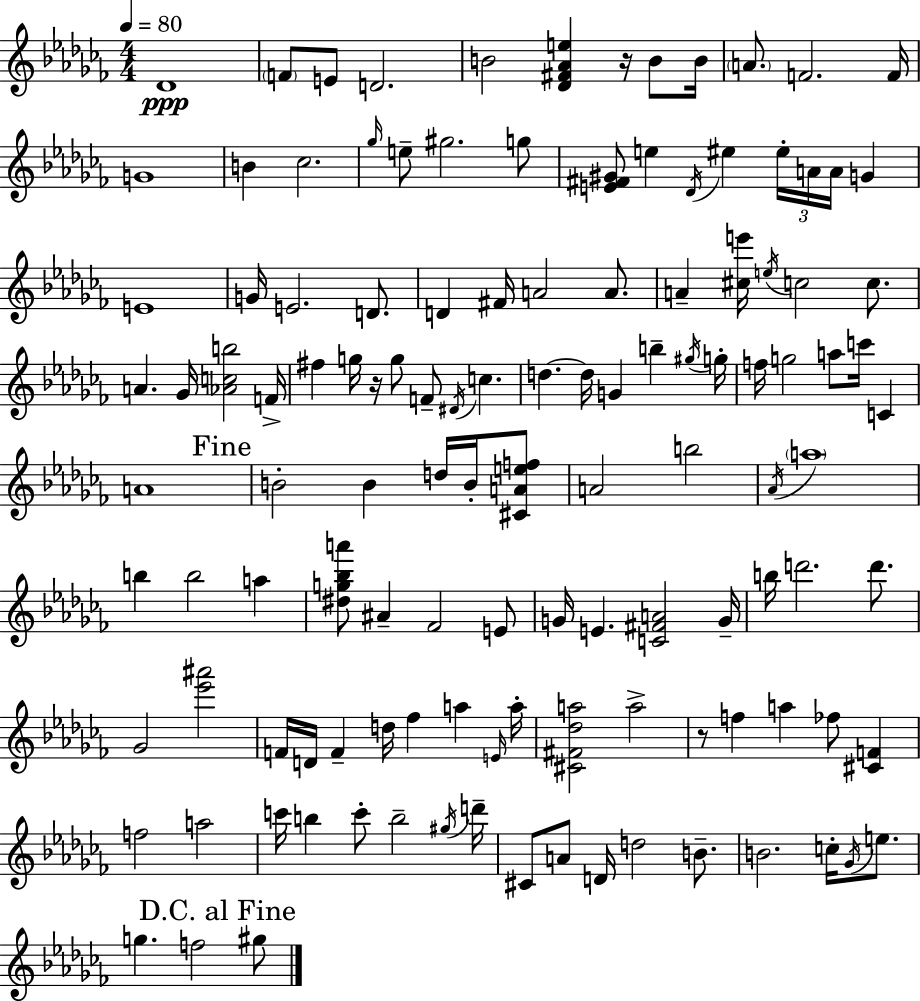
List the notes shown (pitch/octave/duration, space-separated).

Db4/w F4/e E4/e D4/h. B4/h [Db4,F#4,Ab4,E5]/q R/s B4/e B4/s A4/e. F4/h. F4/s G4/w B4/q Cb5/h. {Gb5/s} E5/e G#5/h. G5/e [E4,F#4,G#4]/e E5/q {Db4/s} E#5/q 3(E#5/s A4/s A4/s) G4/q E4/w G4/s E4/h. D4/e. D4/q F#4/s A4/h A4/e. A4/q [C#5,E6]/s {E5/s} C5/h C5/e. A4/q. Gb4/s [Ab4,C5,B5]/h F4/s F#5/q G5/s R/s G5/e F4/e {D#4/s} C5/q. D5/q. D5/s G4/q B5/q {G#5/s} G5/s F5/s G5/h A5/e C6/s C4/q A4/w B4/h B4/q D5/s B4/s [C#4,A4,E5,F5]/e A4/h B5/h {Ab4/s} A5/w B5/q B5/h A5/q [D#5,G5,Bb5,A6]/e A#4/q Fb4/h E4/e G4/s E4/q. [C4,F#4,A4]/h G4/s B5/s D6/h. D6/e. Gb4/h [Eb6,A#6]/h F4/s D4/s F4/q D5/s Fb5/q A5/q {E4/s} A5/s [C#4,F#4,Db5,A5]/h A5/h R/e F5/q A5/q Fb5/e [C#4,F4]/q F5/h A5/h C6/s B5/q C6/e B5/h {G#5/s} D6/s C#4/e A4/e D4/s D5/h B4/e. B4/h. C5/s {Gb4/s} E5/e. G5/q. F5/h G#5/e